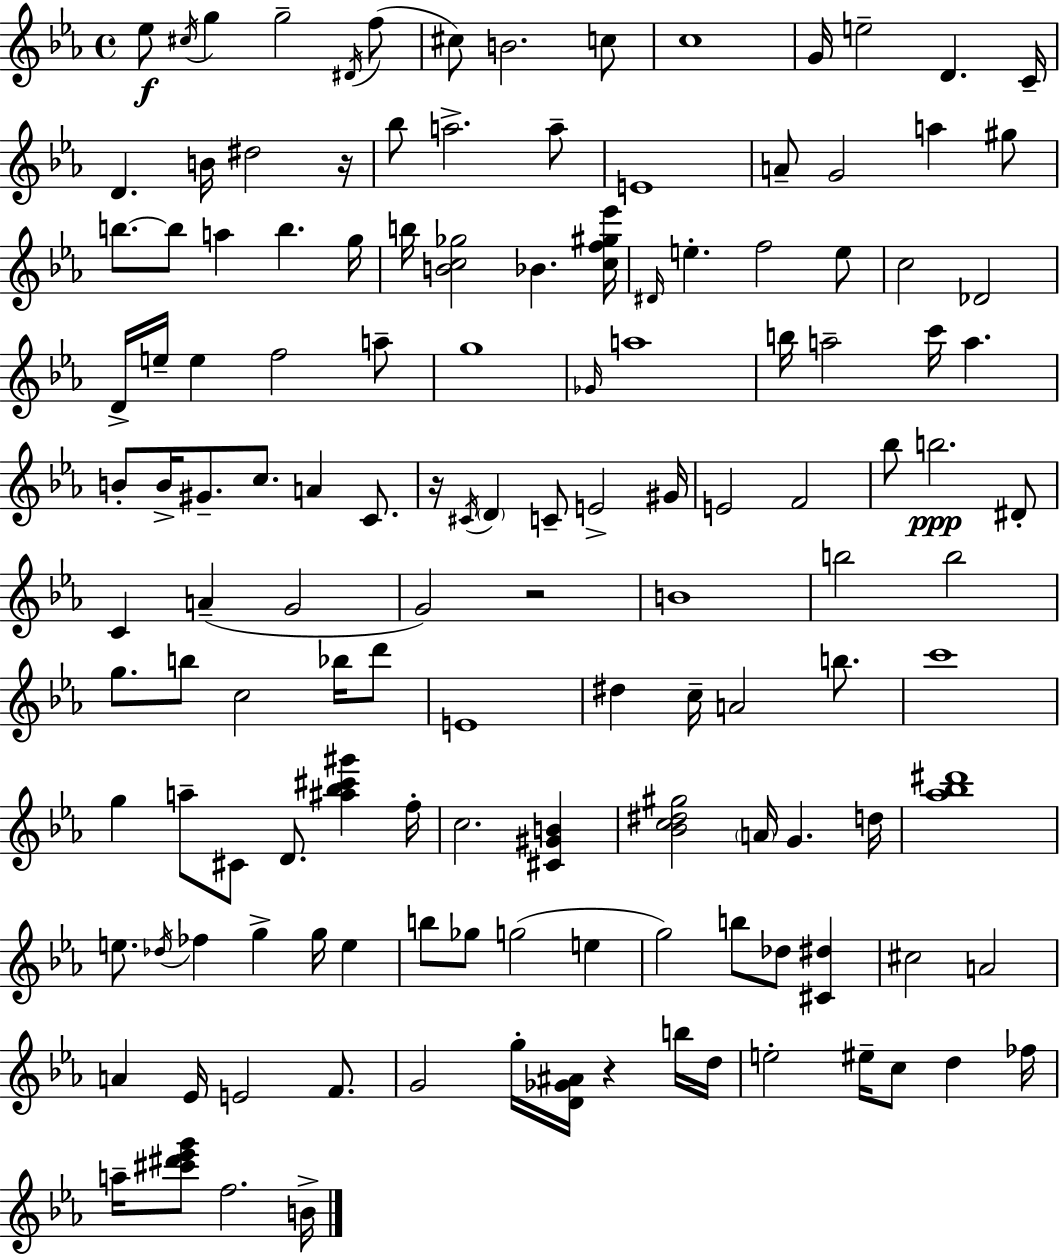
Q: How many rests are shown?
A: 4